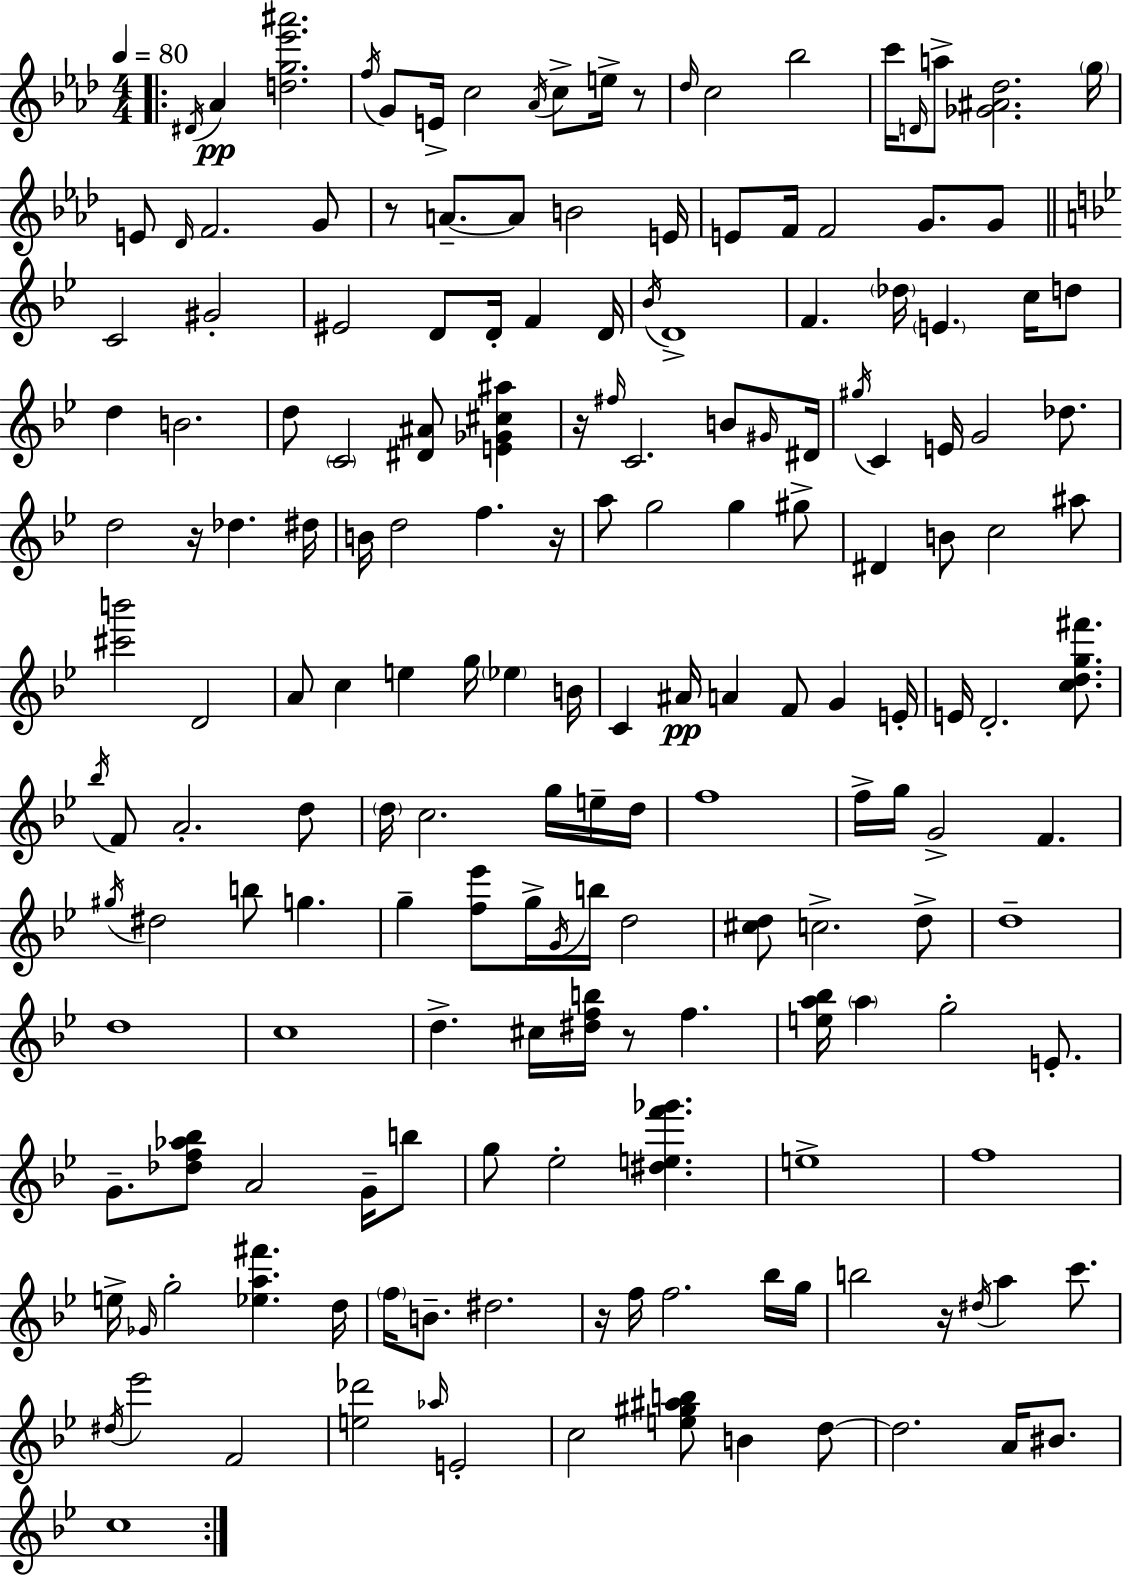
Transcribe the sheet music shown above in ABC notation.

X:1
T:
M:4/4
L:1/8
Q:1/4=80
K:Fm
|: {/^D/2} !pp!A2 [=dge'^a']6 | {/f/2} G !accent!=E/2 c4 {/A/2} !accent!c !accent!=e/2 z | {d/2} c4 b4 | c'/2 {=D/2} !accent!=a [_G^A_d]6 =g/2 |
=E {D/2} F6 G | z !tenuto!=A3/2- =A =B4 =E/2 | =E F/2 F4 G3/2 G ||
K:Gm
C4 .^G4 | ^E4 D .D/2 F2 D/2 | {/B/2} !accent!D8 | F3 _d/2 =E3 c/2 =d |
d2 =B6 | d C4 [^D^A] [=E_G^c^a]2 | z/2 {^f/2} C6 =B {^G/2} ^D/2 | {/^g/2} C2 =E/2 =G4 _d3/2 |
d4 z/2 _d3 ^d/2 | =B/2 d4 f3 z/2 | a g4 g2 !accent!^g | ^D2 =B c4 ^a |
[^c'=b']4 D4 | A c2 =e2 g/2 _e2 =B/2 | C2 !pp!^A/2 =A2 F G2 .=E/2 | =E/2 .D6 [cdg^f']3/2 |
{/b/2} F .A6 d | d/2 c6 g/2 !tenuto!=e/2 d/2 | f8 | !accent!f/2 g/2 !accent!G4 F3 |
{/^g/2} ^d4 =b =g3 | !tenuto!g2 [fe'] !accent!g/2 {/G/2} =b/2 d4 | [^cd] !accent!=c6 !accent!d | !tenuto!d8 |
d8 | c8 | !accent!d3 ^c/2 [^df=b]/2 z f3 | [=eab]/2 a2 .g4 .=E3/2 |
!tenuto!G3/2 [_df_ab] =A4 !tenuto!G/2 =b | g .e4 [^d=ef'_g']3 | !accent!=e8 | f8 |
!accent!=e/2 {_G/2} .=g4 [_ea^f']3 d/2 | f/2 !tenuto!=B3/2 ^d6 | z/2 f/2 f6 b/2 g/2 | =b4 z/2 {/^d/2} a2 c'3/2 |
{/^d/2} e'4 F4 | [=e_d']4 {_a/2} .=E4 | c4 [=e^g^a=b] =B2 d- | d6 A/2 ^B3/2 |
c8 :|